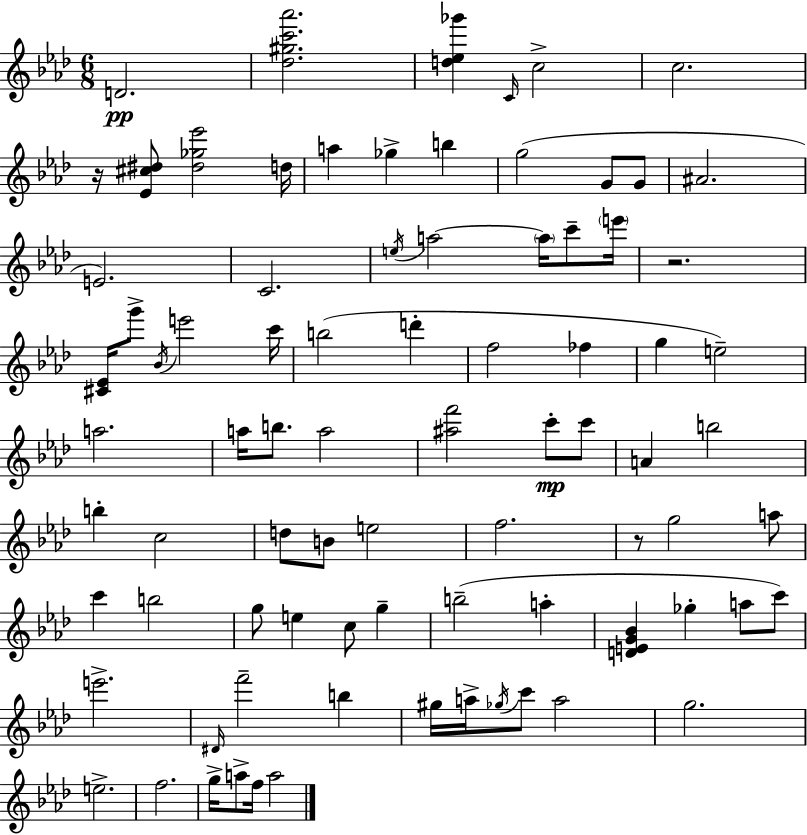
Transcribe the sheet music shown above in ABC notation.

X:1
T:
M:6/8
L:1/8
K:Fm
!pp!=D6 | [d^gc'a']6 | [=de_g']2 {C/2} !accent!c4 | c6 |
z/2 [E^c^d] [^d_ge']4 =d/2 | =a2 !accent!_g2 =b2 | (g4 G G | ^A6 |
=E6) | C6 | {/=e/2} =a4- =a/2 !tenuto!c' =e'/2 | z6 |
[^CE]/2 !accent!g' {/B/2} =e'4 =c'/2 | (=b4 .=d'2 | f4 _f2 | g2 !tenuto!=e4) |
=a6 | =a/2 =b3/2 =a4 | [^af']4 !mp!.c' c' | =A2 =b4 |
.=b2 c4 | =d =B =e4 | f6 | z g4 =a |
c'2 =b4 | g =e2 c !tenuto!g2 | (!tenuto!=b4 .=a2 | [=D=EGB]2 ._g2 =a c') |
!accent!=e'6 | {^D/2} !tenuto!f'4 =b2 | ^g/2 !accent!=a/2 {/_g/2} c' =a4 | g6 |
!accent!=e6 | f6 | !accent!g/2 !accent!=a f/2 =a4 |]